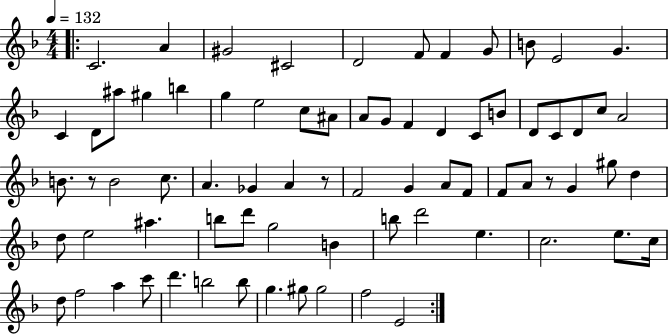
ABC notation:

X:1
T:
M:4/4
L:1/8
Q:1/4=132
K:F
|: C6 A2 | ^G4 ^C4 | D4 F F2 G | =B E4 G3 |
C2 D ^a ^g2 =b2 | g2 e4 c ^A | A G F2 D2 C =B | D C D c A4 |
=B3/2 z =B4 c3/2 | A3 _G2 A2 z | F4 G2 A F | F A z G2 ^g d2 |
d e4 ^a3 | =b d' g4 =B2 | =b d'4 e3 | c6 e3/2 c/2 |
d f4 a2 c' | d'3 =b4 =b | g3 ^g ^g4 | f4 E4 :|